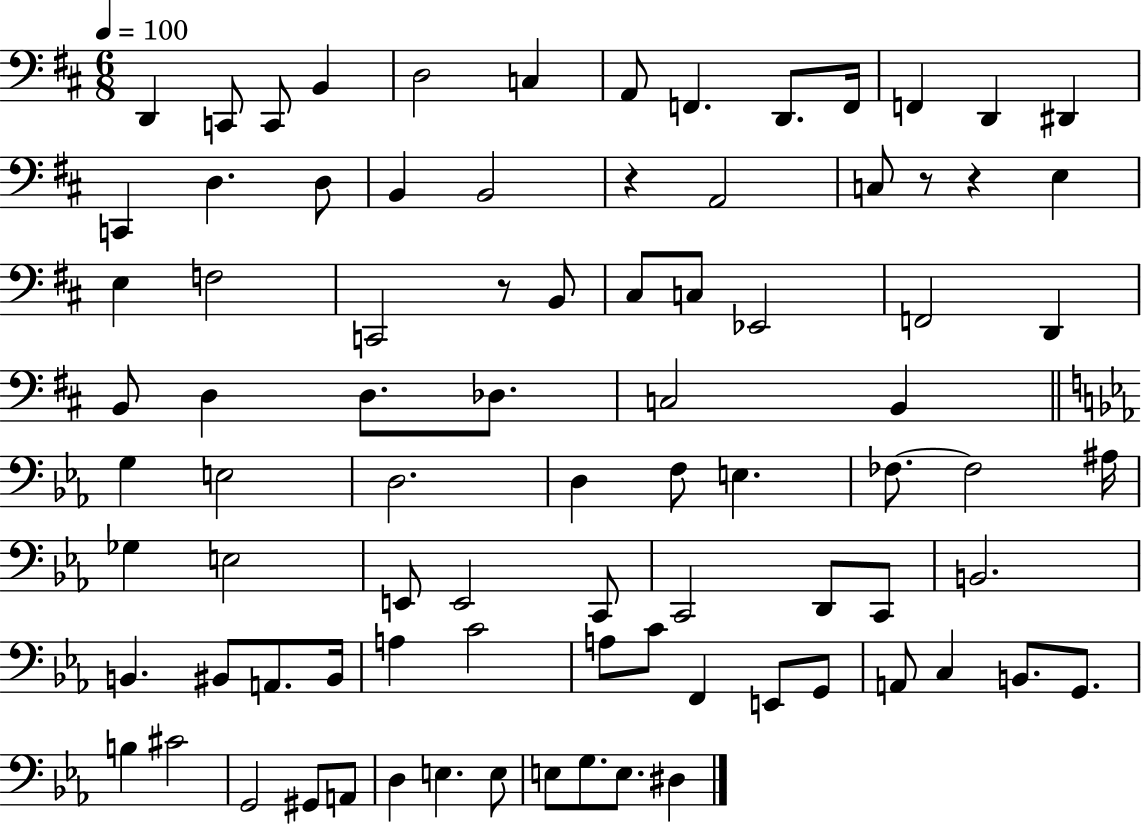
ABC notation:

X:1
T:
M:6/8
L:1/8
Q:1/4=100
K:D clef=bass
D,,2 =C,, =C,, B,,2 | D,4 =C,2 | A,, =F,,3 D,,3/2 =F,,/2 | =F,,2 D,,2 ^D,,2 |
=C,,2 D,3 D, | B,,2 B,,4 | z2 A,,4 | =C, z z2 E,2 |
E,2 =F,4 | =C,,4 z B,, | C, =C, _E,,4 | =F,,4 D,,2 |
B,, D,2 D,3/2 _D,3/2 | =C,4 B,,2 ||
K:Eb clef=bass
G,2 =E,4 | D,6 | D,2 F, =E,3 | _F,3/2- _F,4 ^A,/2 |
_G,2 =E,4 | =E,, =E,,4 C,, | C,,4 D,, C,, | =B,,6 |
=B,,3 ^B,, =A,,3/2 ^B,,/2 | =A,2 C4 | =A, C F,,2 =E,, G,, | =A,, C,2 =B,,3/2 G,,3/2 |
=B,2 ^C4 | G,,4 ^G,, =A,, | D,2 =E,3 =E, | =E, G,3/2 =E,3/2 ^D,2 |]